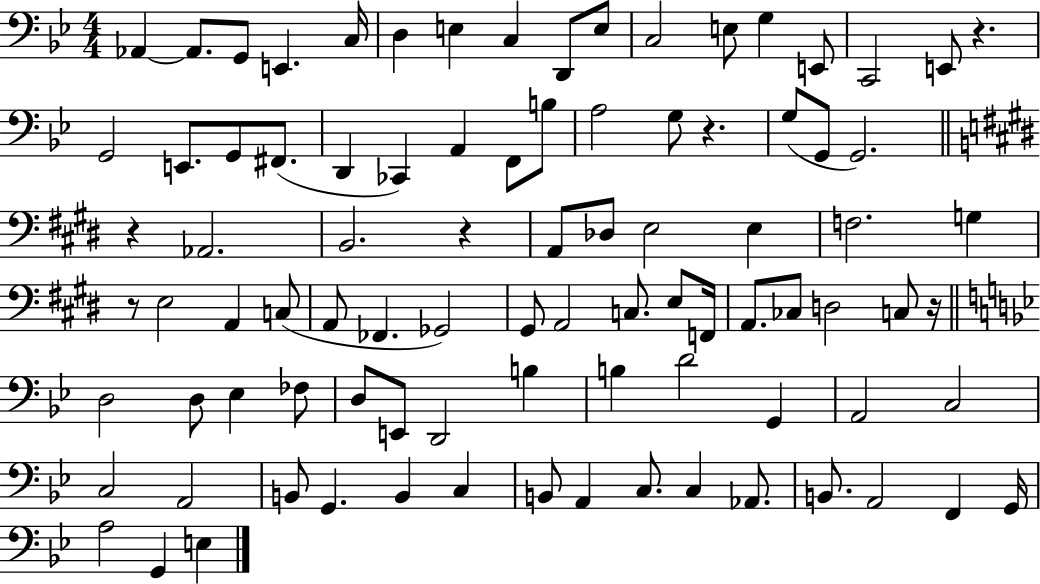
{
  \clef bass
  \numericTimeSignature
  \time 4/4
  \key bes \major
  aes,4~ aes,8. g,8 e,4. c16 | d4 e4 c4 d,8 e8 | c2 e8 g4 e,8 | c,2 e,8 r4. | \break g,2 e,8. g,8 fis,8.( | d,4 ces,4) a,4 f,8 b8 | a2 g8 r4. | g8( g,8 g,2.) | \break \bar "||" \break \key e \major r4 aes,2. | b,2. r4 | a,8 des8 e2 e4 | f2. g4 | \break r8 e2 a,4 c8( | a,8 fes,4. ges,2) | gis,8 a,2 c8. e8 f,16 | a,8. ces8 d2 c8 r16 | \break \bar "||" \break \key g \minor d2 d8 ees4 fes8 | d8 e,8 d,2 b4 | b4 d'2 g,4 | a,2 c2 | \break c2 a,2 | b,8 g,4. b,4 c4 | b,8 a,4 c8. c4 aes,8. | b,8. a,2 f,4 g,16 | \break a2 g,4 e4 | \bar "|."
}